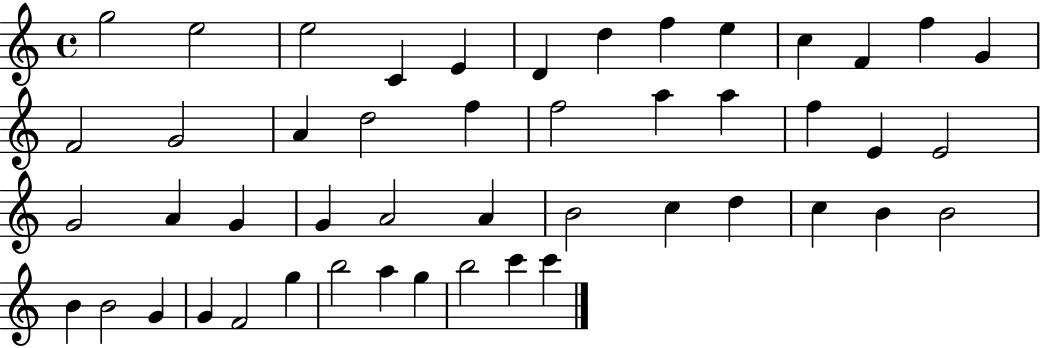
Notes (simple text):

G5/h E5/h E5/h C4/q E4/q D4/q D5/q F5/q E5/q C5/q F4/q F5/q G4/q F4/h G4/h A4/q D5/h F5/q F5/h A5/q A5/q F5/q E4/q E4/h G4/h A4/q G4/q G4/q A4/h A4/q B4/h C5/q D5/q C5/q B4/q B4/h B4/q B4/h G4/q G4/q F4/h G5/q B5/h A5/q G5/q B5/h C6/q C6/q